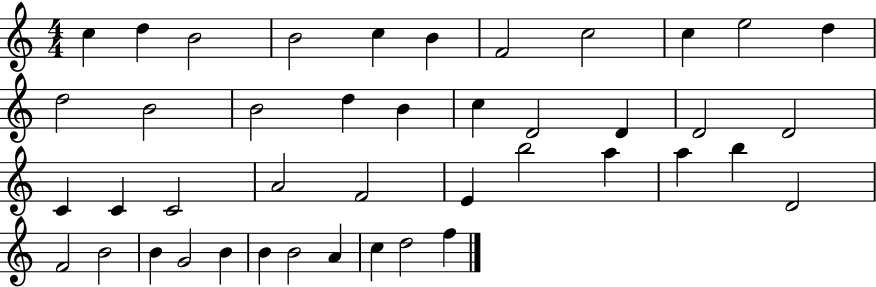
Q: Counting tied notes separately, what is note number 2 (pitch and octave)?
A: D5